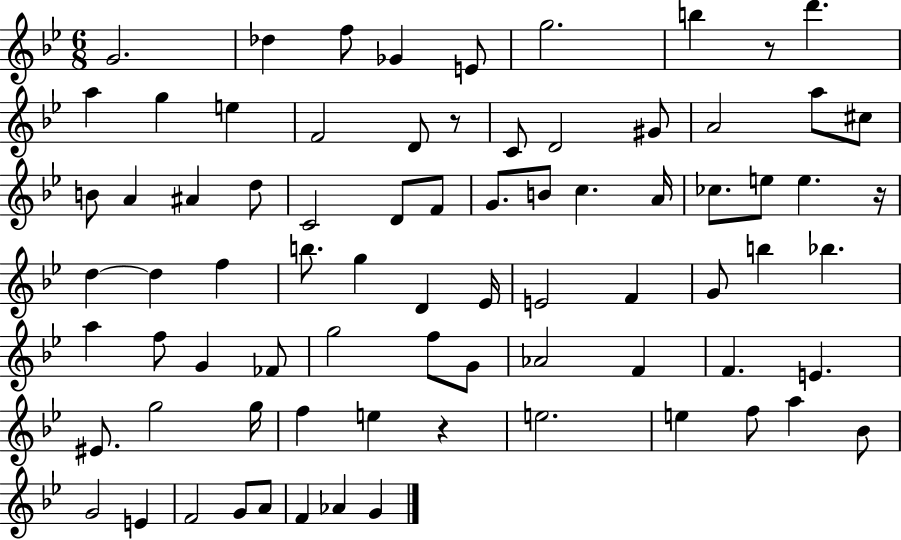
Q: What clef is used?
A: treble